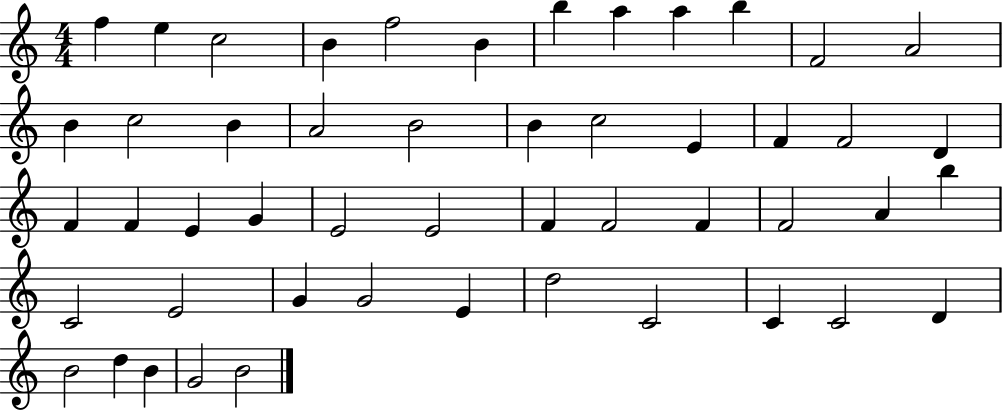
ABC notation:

X:1
T:
M:4/4
L:1/8
K:C
f2 e2 c4 | B2 f4 B2 | b2 a2 a2 b2 | F4 A4 |
B2 c4 B2 | A4 B4 | B2 c4 E2 | F2 F4 D2 |
F2 F2 E2 G2 | E4 E4 | F2 F4 F2 | F4 A2 b2 |
C4 E4 | G2 G4 E2 | d4 C4 | C2 C4 D2 |
B4 d2 B2 | G4 B4 |]